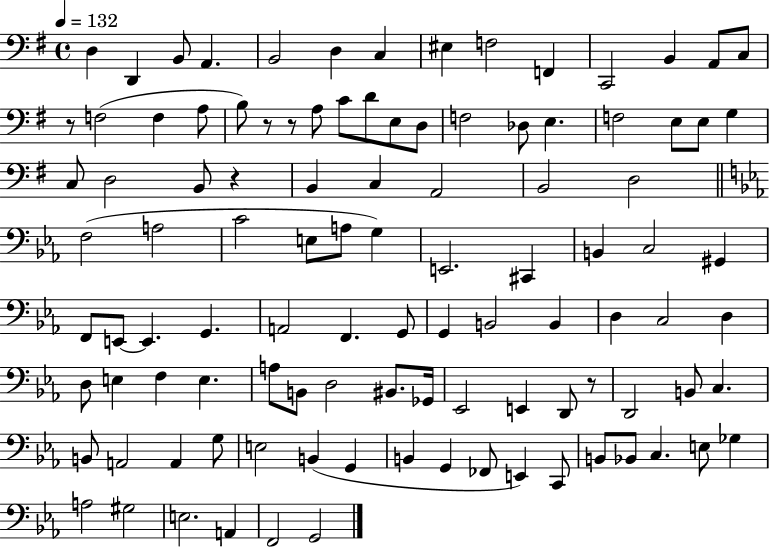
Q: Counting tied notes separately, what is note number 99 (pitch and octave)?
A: F2